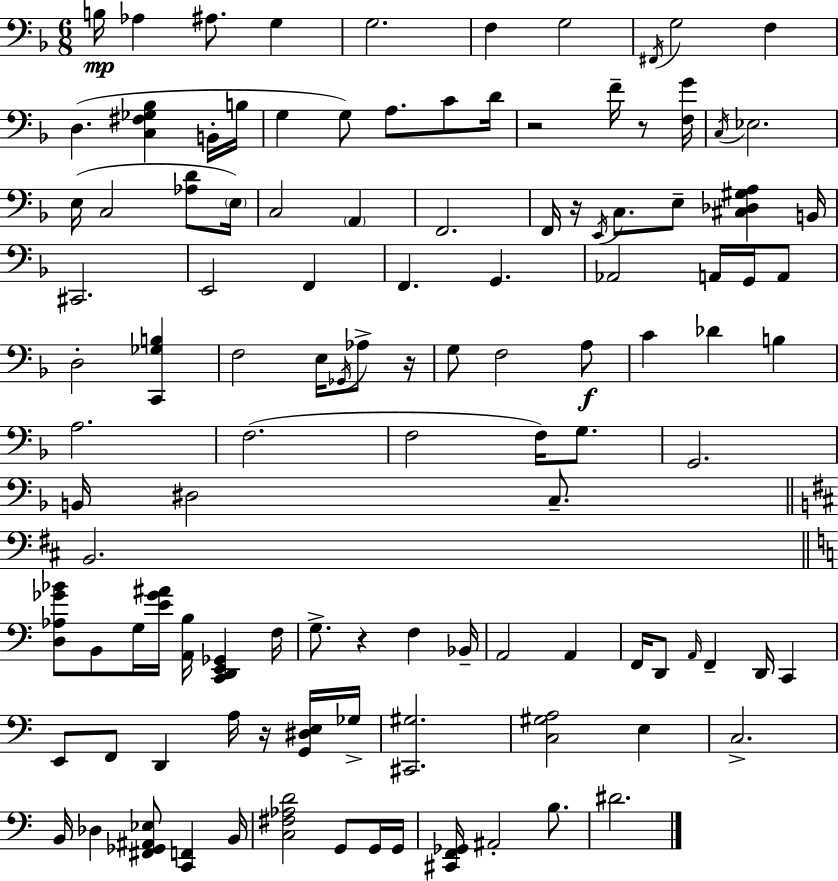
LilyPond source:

{
  \clef bass
  \numericTimeSignature
  \time 6/8
  \key f \major
  b16\mp aes4 ais8. g4 | g2. | f4 g2 | \acciaccatura { fis,16 } g2 f4 | \break d4.( <c fis ges bes>4 b,16-. b16 | g4 g8) a8. c'8 d'16 | r2 f'16-- r8 <f g'>16 | \acciaccatura { c16 } ees2. | \break e16( c2 <aes d'>8 \parenthesize e16) | c2 \parenthesize a,4 | f,2. | f,16 r16 \acciaccatura { e,16 } c8. e8-- <cis des gis a>4 b,16 | \break cis,2. | e,2 f,4 | f,4. g,4. | aes,2 a,16 g,16 a,8 | \break d2-. <c, ges b>4 | f2 e16 \acciaccatura { ges,16 } aes8-> r16 | g8 f2 a8\f | c'4 des'4 b4 | \break a2. | f2.( | f2 f16) g8. | g,2. | \break b,16 dis2 c8.-- | \bar "||" \break \key d \major b,2. | \bar "||" \break \key a \minor <d aes ges' bes'>8 b,8 g16 <e' ges' ais'>16 <a, b>16 <c, d, e, ges,>4 f16 | g8.-> r4 f4 bes,16-- | a,2 a,4 | f,16 d,8 \grace { a,16 } f,4-- d,16 c,4 | \break e,8 f,8 d,4 a16 r16 <g, dis e>16 ges16-> | <cis, gis>2. | <c gis a>2 e4 | c2.-> | \break b,16 des4 <fis, ges, ais, ees>8 <c, f,>4 b,16 | <c fis aes d'>2 g,8 g,16 g,16 | <cis, f, ges,>16 ais,2-. b8. | dis'2. | \break \bar "|."
}